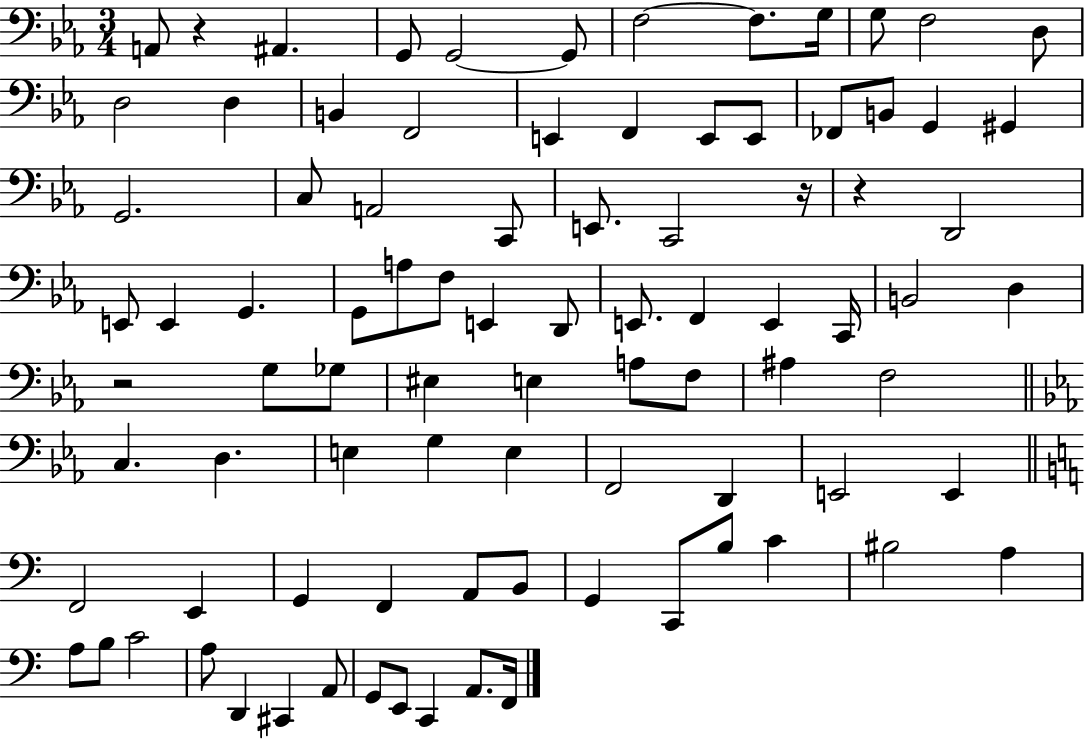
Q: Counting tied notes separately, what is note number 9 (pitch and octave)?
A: G3